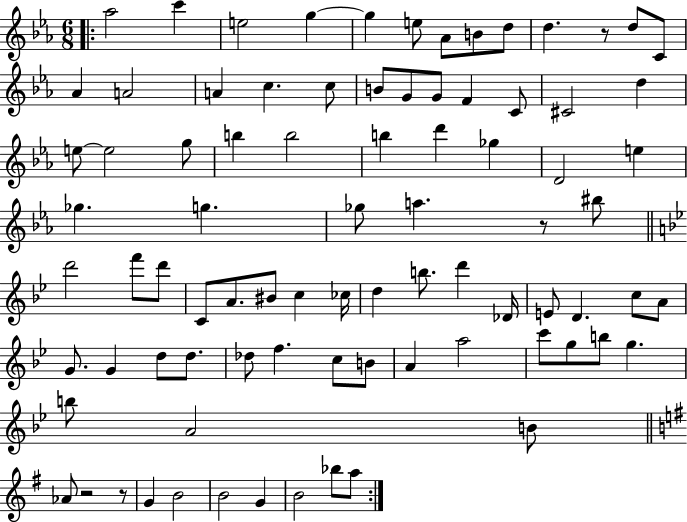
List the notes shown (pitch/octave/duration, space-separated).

Ab5/h C6/q E5/h G5/q G5/q E5/e Ab4/e B4/e D5/e D5/q. R/e D5/e C4/e Ab4/q A4/h A4/q C5/q. C5/e B4/e G4/e G4/e F4/q C4/e C#4/h D5/q E5/e E5/h G5/e B5/q B5/h B5/q D6/q Gb5/q D4/h E5/q Gb5/q. G5/q. Gb5/e A5/q. R/e B#5/e D6/h F6/e D6/e C4/e A4/e. B#4/e C5/q Cb5/s D5/q B5/e. D6/q Db4/s E4/e D4/q. C5/e A4/e G4/e. G4/q D5/e D5/e. Db5/e F5/q. C5/e B4/e A4/q A5/h C6/e G5/e B5/e G5/q. B5/e A4/h B4/e Ab4/e R/h R/e G4/q B4/h B4/h G4/q B4/h Bb5/e A5/e